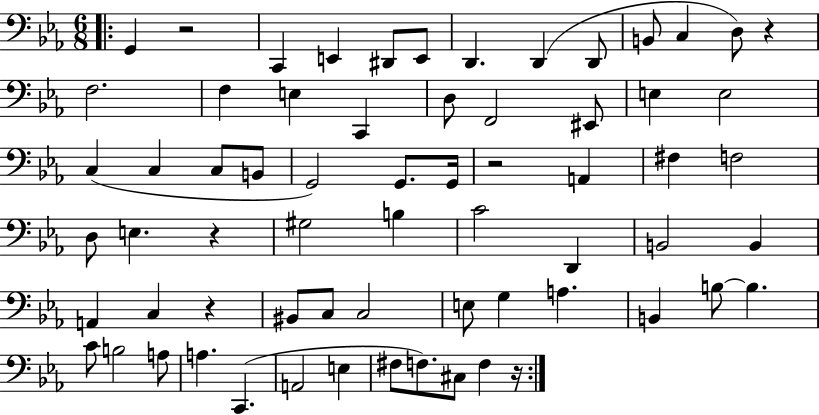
X:1
T:
M:6/8
L:1/8
K:Eb clef=bass
|: G,,2 z4 | C,,2 =E,,2 ^D,, =E,, | D,,3 (D,,2 D,, | =B,, C,2 D,) z2 |
F,6 | F,2 =E,2 C,,2 | D, F,,4 ^E,, | =E,2 =E,4 |
(C,2 C,2 C, =B,, | G,,4) G,,3/2 G,,/2 | z4 =A,,2 | ^F,2 =F,4 |
D, =E,3 z2 | ^G,4 =B,2 | C4 D,,2 | =B,,4 =B,,2 |
=A,,2 C,2 z2 | ^B,, C, C,4 | =E, G,2 =A,3 | =B,,2 =B,- =B,3 |
C =B,4 =A, | =A,3 (C,,3 | =A,,4 =E,2 | ^F, =F,3/2) ^C, =F,2 z/2 :|